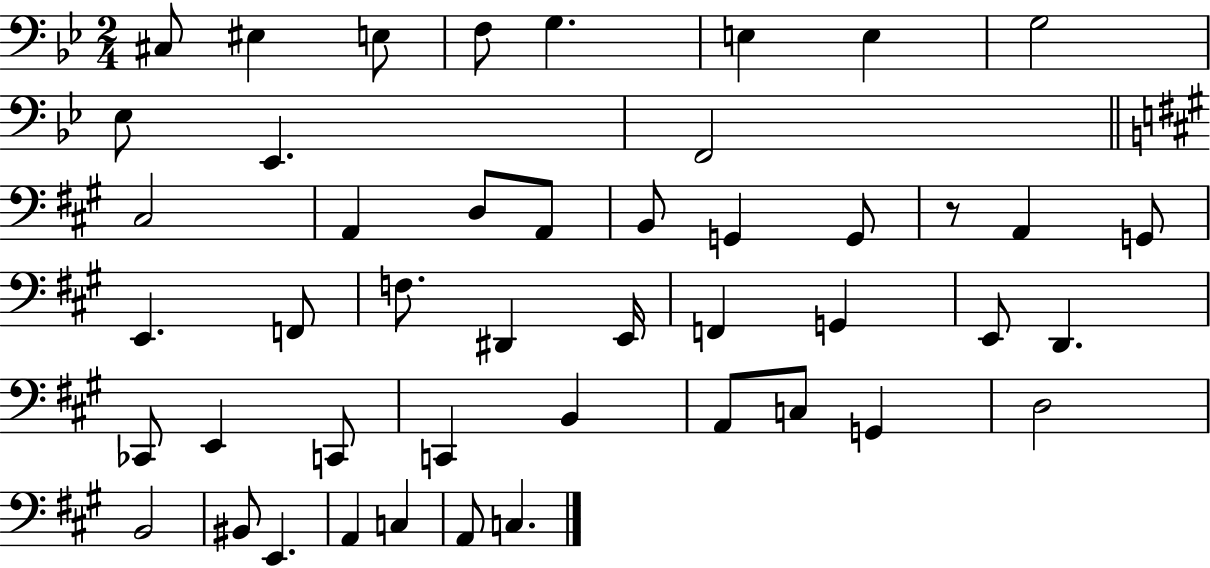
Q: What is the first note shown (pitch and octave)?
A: C#3